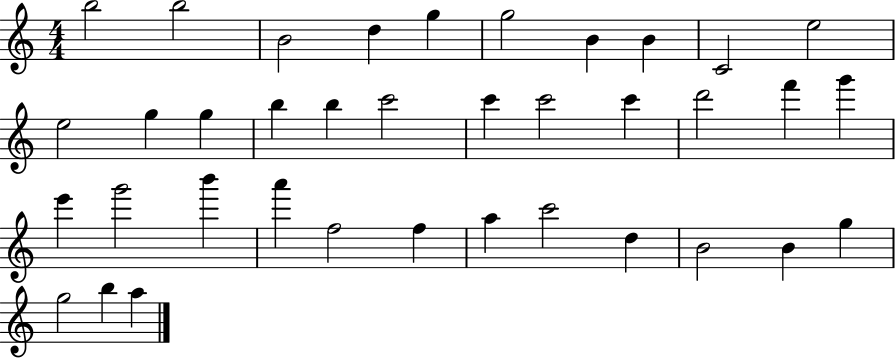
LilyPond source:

{
  \clef treble
  \numericTimeSignature
  \time 4/4
  \key c \major
  b''2 b''2 | b'2 d''4 g''4 | g''2 b'4 b'4 | c'2 e''2 | \break e''2 g''4 g''4 | b''4 b''4 c'''2 | c'''4 c'''2 c'''4 | d'''2 f'''4 g'''4 | \break e'''4 g'''2 b'''4 | a'''4 f''2 f''4 | a''4 c'''2 d''4 | b'2 b'4 g''4 | \break g''2 b''4 a''4 | \bar "|."
}